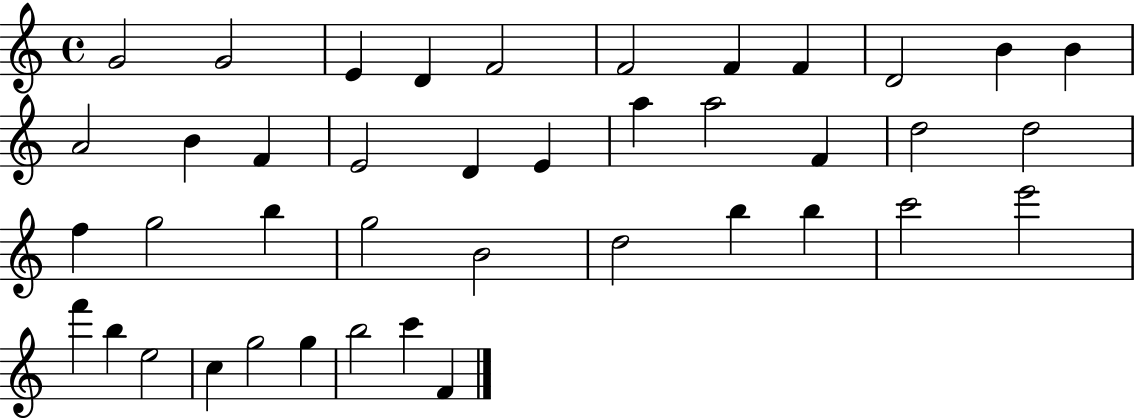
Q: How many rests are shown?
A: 0